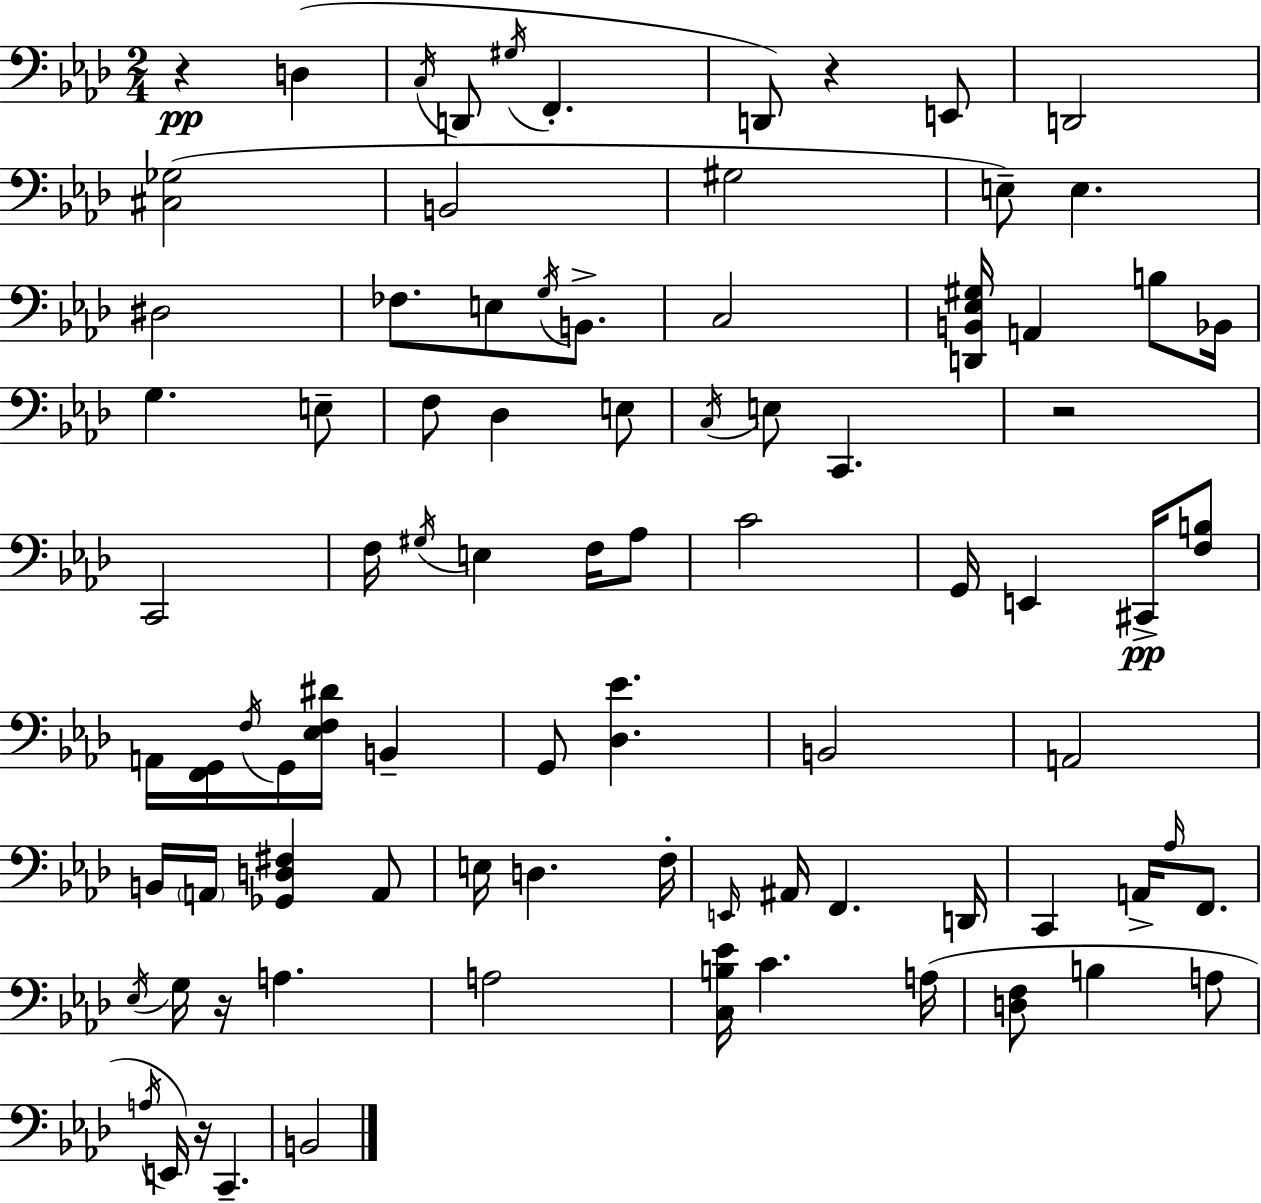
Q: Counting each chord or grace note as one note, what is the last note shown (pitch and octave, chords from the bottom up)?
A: B2